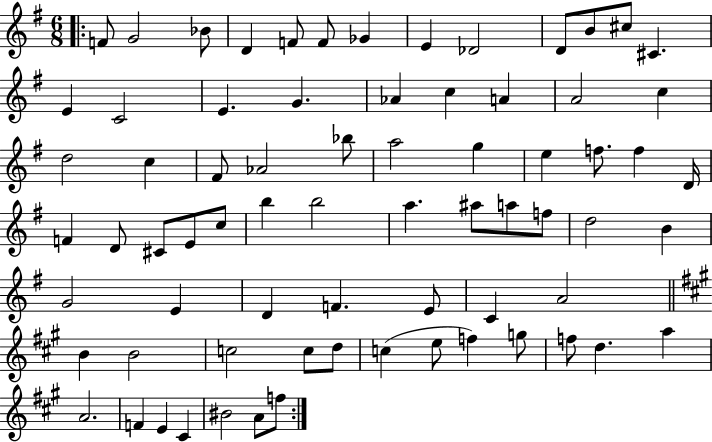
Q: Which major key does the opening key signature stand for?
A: G major